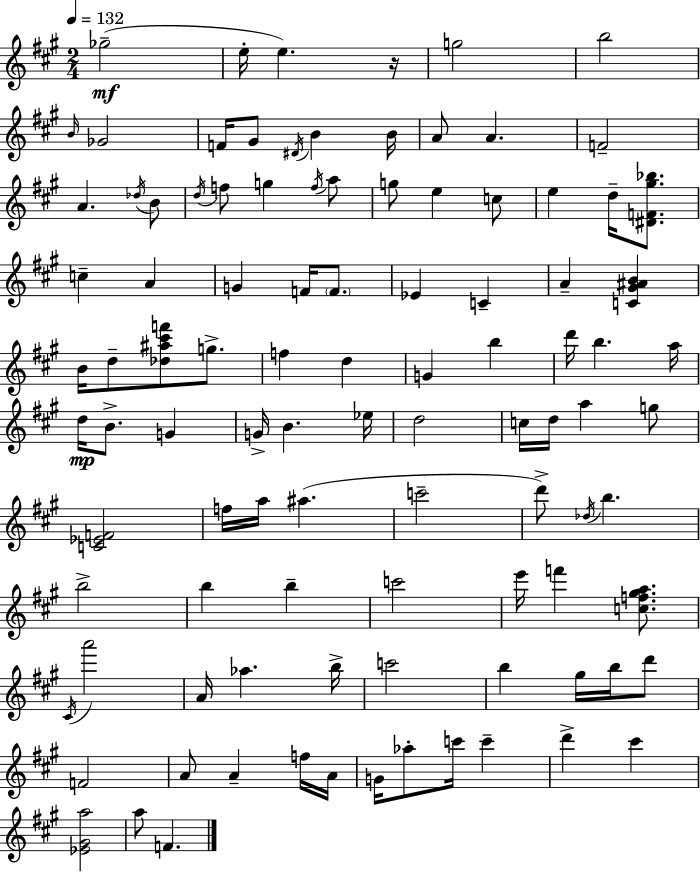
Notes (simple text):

Gb5/h E5/s E5/q. R/s G5/h B5/h {B4/s} Gb4/h F4/s G#4/e {D#4/s} B4/q B4/s A4/e A4/q. F4/h A4/q. {Db5/s} B4/e {D5/s} F5/e G5/q {F5/s} A5/e G5/e E5/q C5/e E5/q D5/s [D#4,F4,G#5,Bb5]/e. C5/q A4/q G4/q F4/s F4/e. Eb4/q C4/q A4/q [C4,G#4,A#4,B4]/q B4/s D5/e [Db5,A#5,C#6,F6]/e G5/e. F5/q D5/q G4/q B5/q D6/s B5/q. A5/s D5/s B4/e. G4/q G4/s B4/q. Eb5/s D5/h C5/s D5/s A5/q G5/e [C4,Eb4,F4]/h F5/s A5/s A#5/q. C6/h D6/e {Db5/s} B5/q. B5/h B5/q B5/q C6/h E6/s F6/q [C5,F5,G#5,A5]/e. {C#4/s} A6/h A4/s Ab5/q. B5/s C6/h B5/q G#5/s B5/s D6/e F4/h A4/e A4/q F5/s A4/s G4/s Ab5/e C6/s C6/q D6/q C#6/q [Eb4,G#4,A5]/h A5/e F4/q.